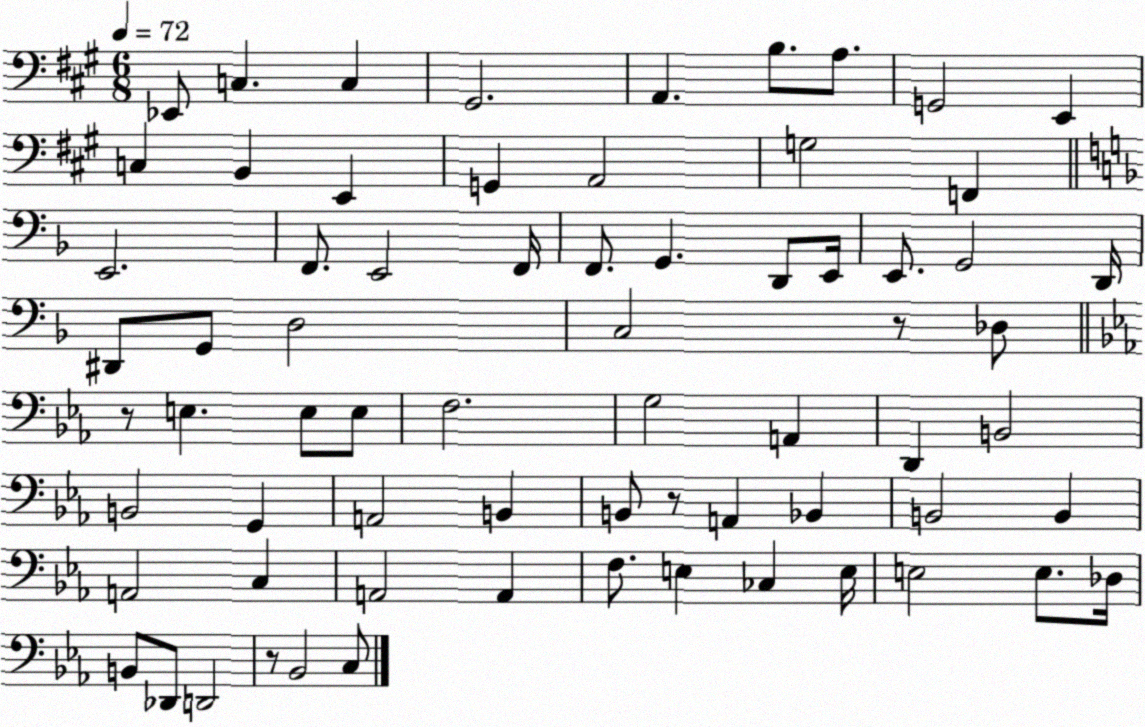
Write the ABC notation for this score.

X:1
T:
M:6/8
L:1/8
Q:1/4=72
K:A clef=bass
_E,, =C,3 =C,2 | G,,6 | A,,3 B,3/2 A,3/2 | =G,,4 E,,2 |
=C,2 B,,2 E,,2 | =G,,2 A,,4 | =G,4 =F,,2 ||
K:F clef=bass
E,,6 | F,,3/2 E,,4 F,,/2 | F,,3/2 G,,3 D,, E,,/2 | E,,3/2 G,,4 D,,/2 |
^D,, G,, =D,4 | C,4 z _D, ||
K:Cm clef=bass
z =E,3 =E, =E, | F,6 | G,4 =A,,2 | D,,2 =B,,4 |
=B,,4 G,,2 | =A,,4 =B,,2 | =B,, z =A,,2 _B,,2 | =B,,4 =B,,2 |
=A,,4 C,2 | =A,,4 =A,,2 | F,3/2 =E,2 _C,2 =E,/2 | =E,4 =E,3/2 _D,/2 |
=B,, _D,, =D,,4 | z B,,4 C, |]